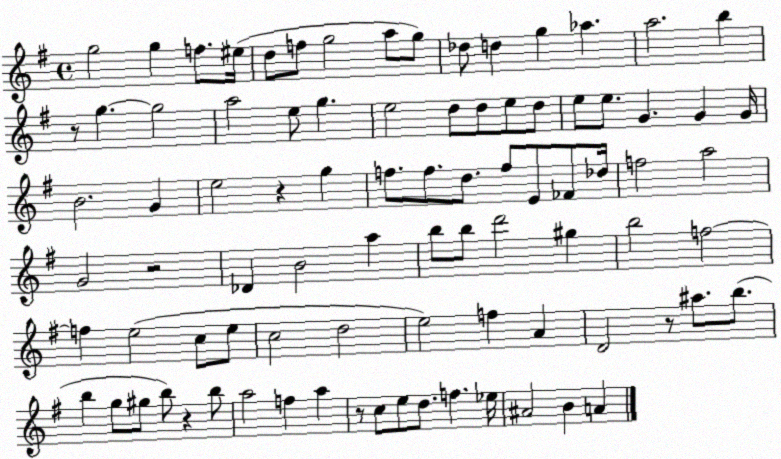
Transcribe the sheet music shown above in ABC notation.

X:1
T:
M:C
L:1/8
K:G
g4 g2 =f3/2 (^e/2 | d =f g4 a g) | _d =d2 g2 _a3 | a6 b2 |
z g3- g4 | a4 e g3 | e4 d d e d | e e3/2 G3 G2 G/2 |
B6 G2 | e4 z2 g2 | =f3/2 =f3/2 d3/2 =f E _F _d/2 | =f4 a4 |
G4 z4 | _D2 B4 a2 | b b d'4 ^g2 | b4 =f4- |
=f2 (e4 c e | c4 d4 | e4) =f2 A2 | D4 z ^a3/2 (b3/2 |
b2 g ^g b) z2 b | a4 =f2 a2 | z c e d3/2 =f3 _e/2 | ^A4 B2 =A2 |]